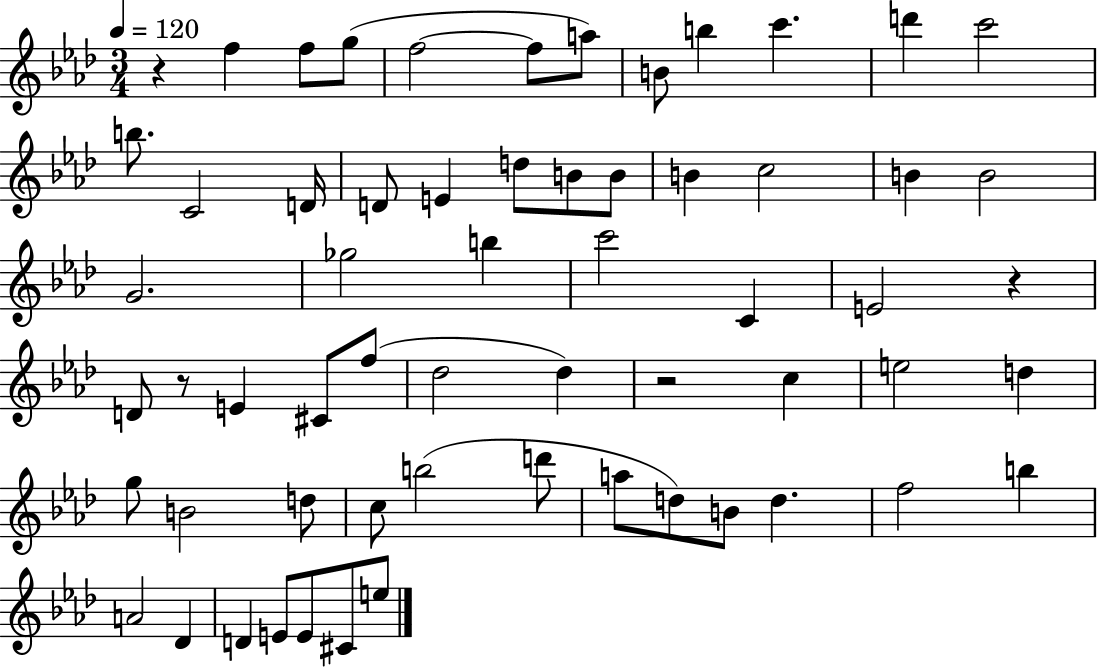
X:1
T:
M:3/4
L:1/8
Q:1/4=120
K:Ab
z2 f2 f (g | f4- f =a) | =B =b2 c'3 | =d'2 c'4 |
=b3/2 C4 =D/2 | =D =E2 =d =B =B | =B2 c4 | =B2 =B4 |
G6 | _g4 =b2 | c'4 C2 | =E4 z2 |
=D z =E2 ^C (f | d4 d2) | z4 c2 | =e4 =d2 |
g =B4 =d | c (=b4 =d' | =a =d) =B =d3 | f4 =b2 |
=A4 D2 | =D2 =E =E ^C =e |]